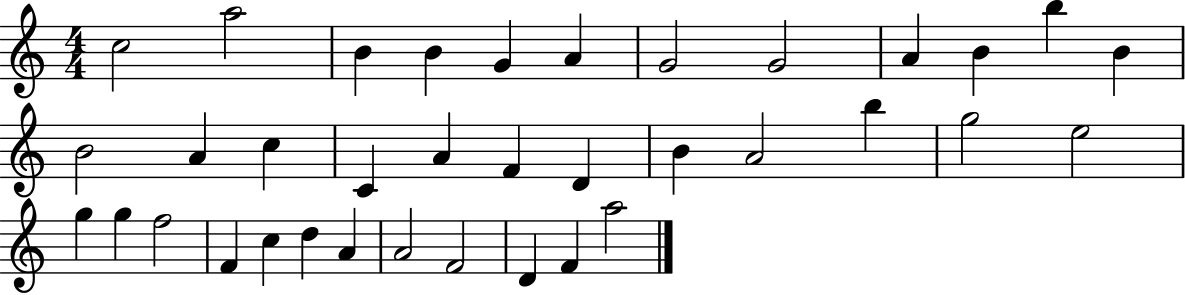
X:1
T:
M:4/4
L:1/8
K:C
c4 a4 | B2 B2 G2 A2 | G4 G4 | A2 B2 b2 B2 |
B4 A2 c2 | C2 A2 F2 D2 | B2 A4 b2 | g4 e4 |
g2 g2 f4 | F2 c2 d2 A2 | A4 F4 | D2 F2 a4 |]